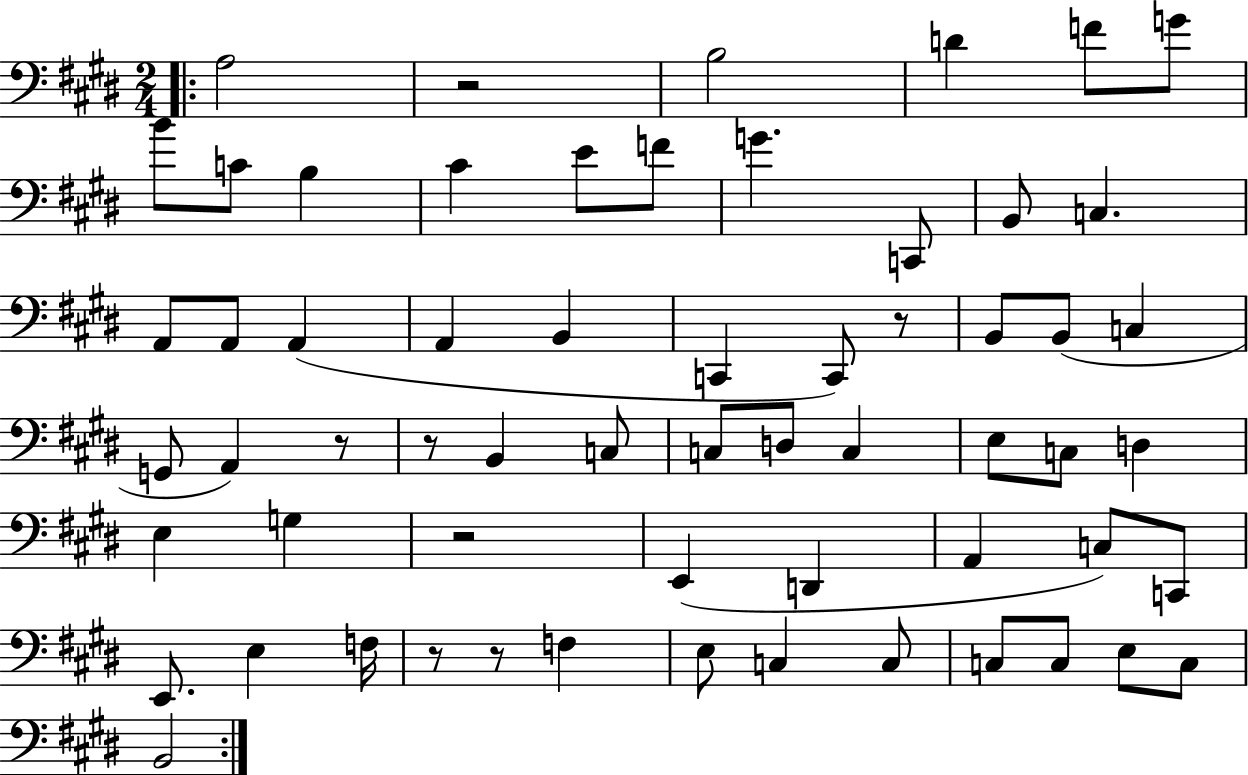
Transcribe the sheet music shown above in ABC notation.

X:1
T:
M:2/4
L:1/8
K:E clef=bass
|: A,4 | z4 | B,4 | =D2 =F =G |
B =C B,2 | C2 E =F | =G3 =C,, | B,, =C,3 |
A,, A,, (A,,2 | A,,2 B,,2 | =C,,2 =C,,) z | B,, (B,, =C,2 |
=G,, A,,2) z | z B,,2 =C, | =C, =D, =C,2 | E, =C, =D,2 |
E,2 =G,2 | z4 | (E,,2 =D,,2 | A,,2 =C,) =C,, |
E,,3/2 E,2 =F,/2 | z z =F,2 | E, =C,2 =C, | =C, =C, E, =C, |
B,,4 :|